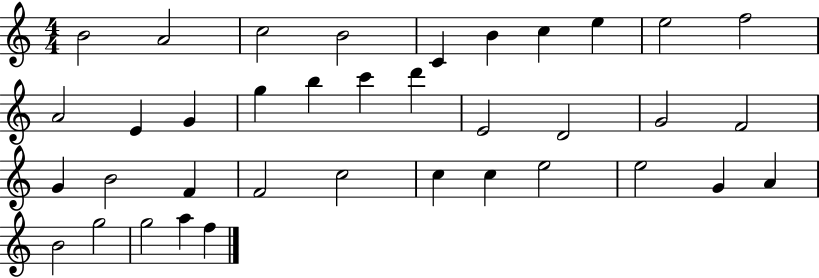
B4/h A4/h C5/h B4/h C4/q B4/q C5/q E5/q E5/h F5/h A4/h E4/q G4/q G5/q B5/q C6/q D6/q E4/h D4/h G4/h F4/h G4/q B4/h F4/q F4/h C5/h C5/q C5/q E5/h E5/h G4/q A4/q B4/h G5/h G5/h A5/q F5/q